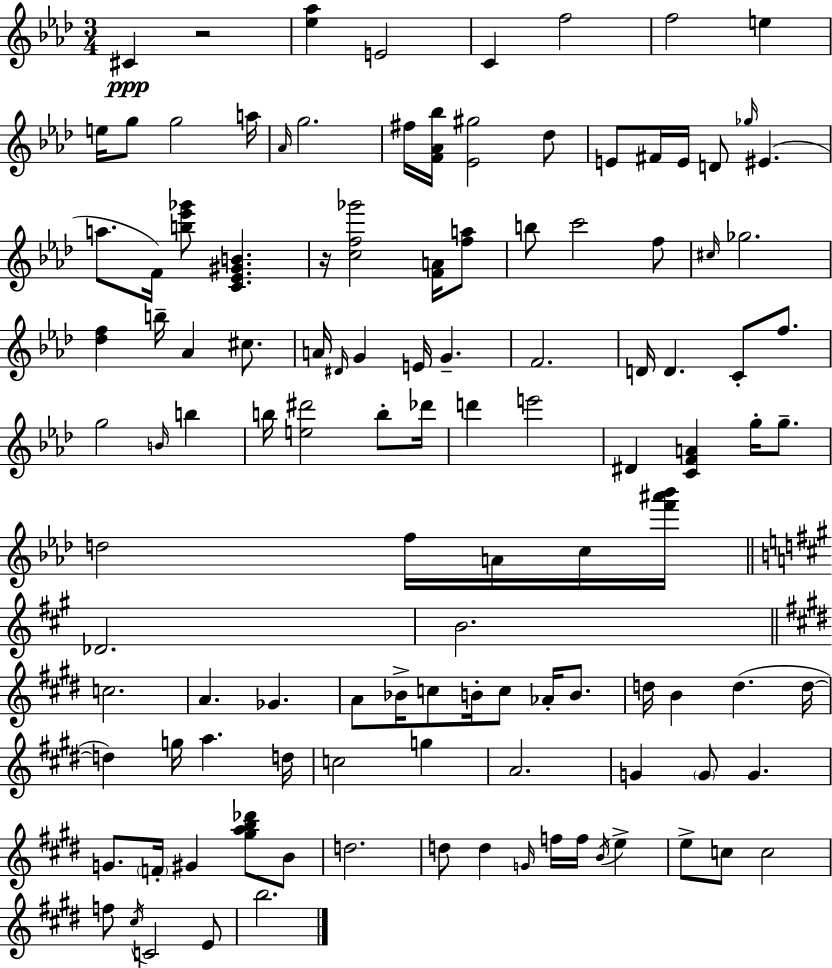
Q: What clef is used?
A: treble